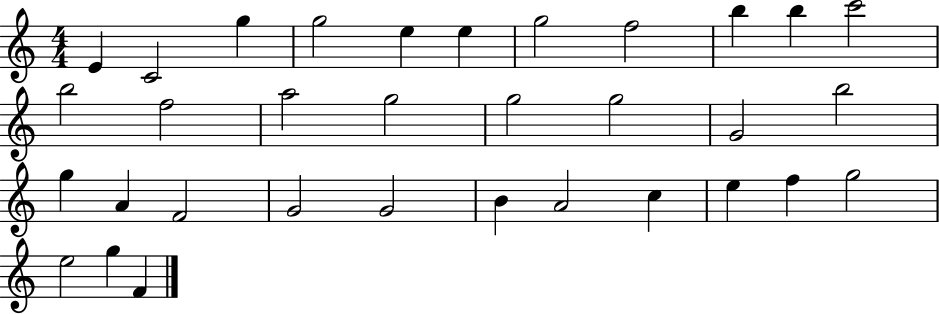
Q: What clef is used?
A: treble